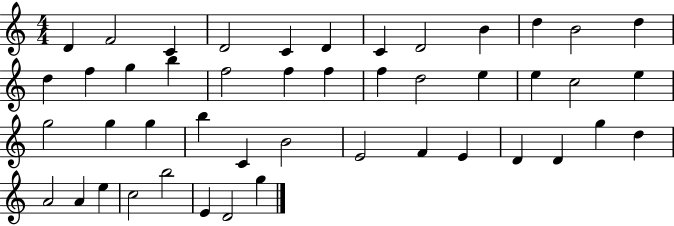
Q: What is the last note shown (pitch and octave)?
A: G5